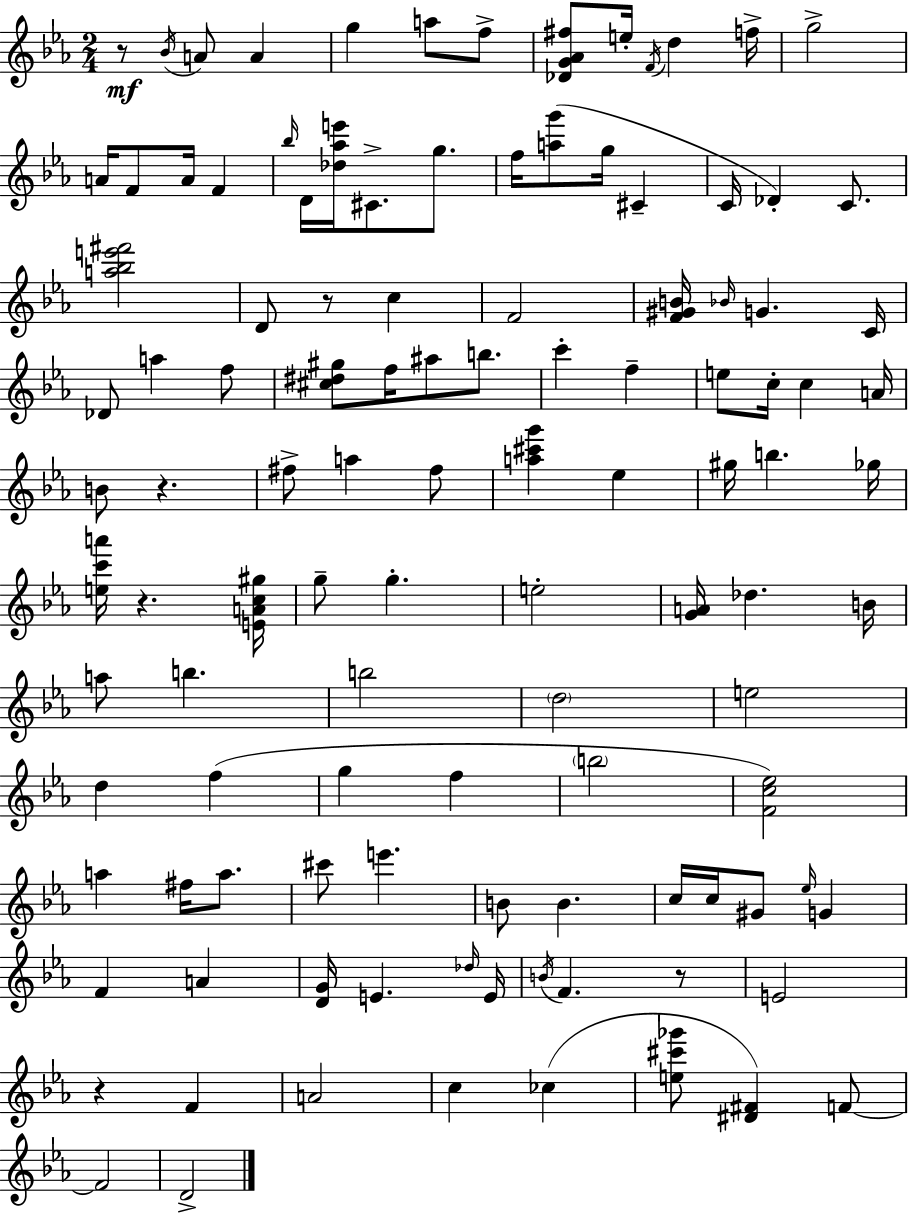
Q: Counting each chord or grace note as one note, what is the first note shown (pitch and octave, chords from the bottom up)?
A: Bb4